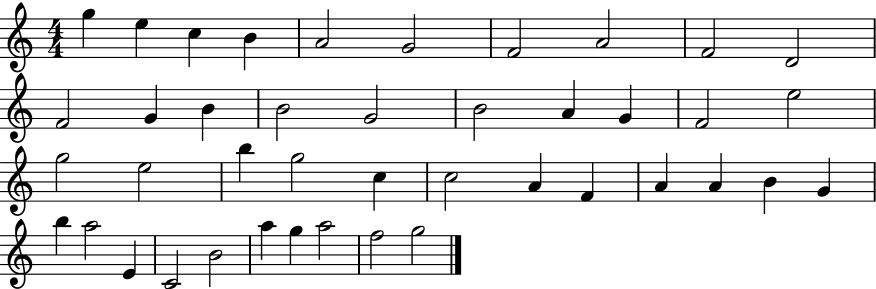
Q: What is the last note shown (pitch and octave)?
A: G5